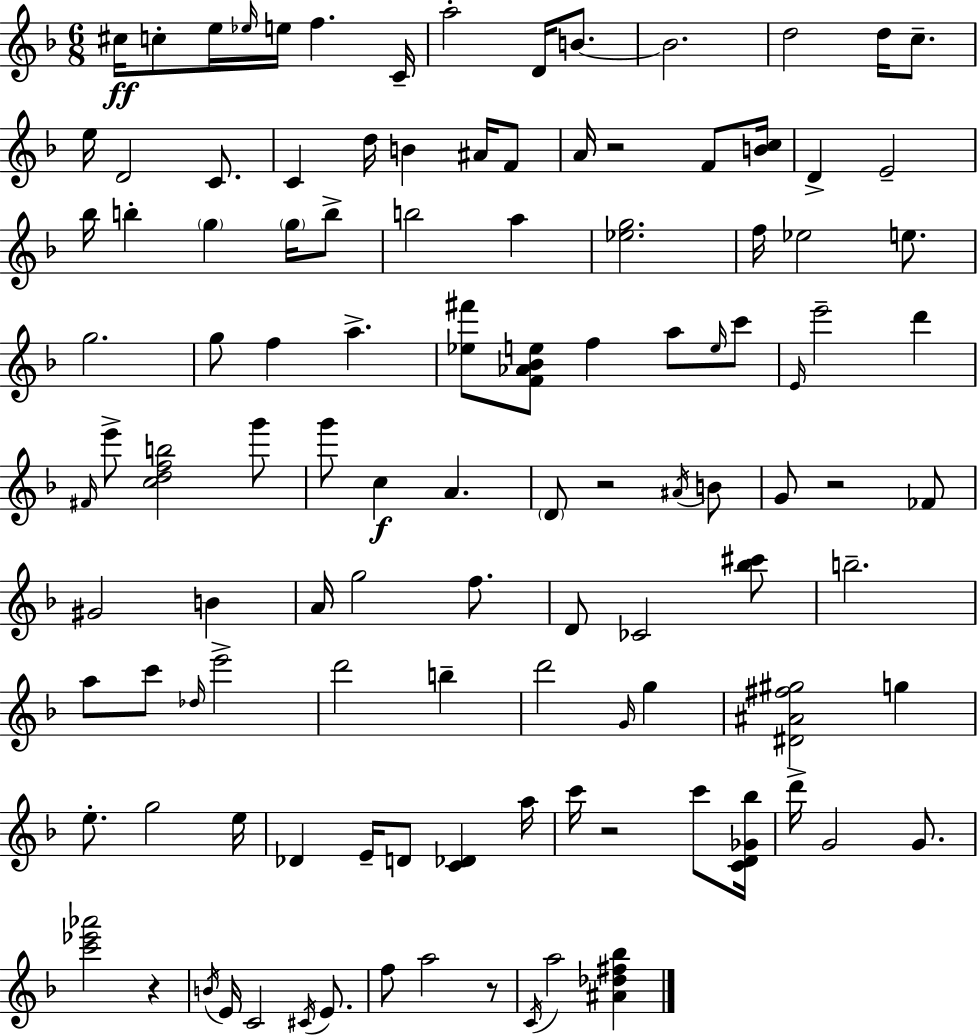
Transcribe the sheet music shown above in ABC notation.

X:1
T:
M:6/8
L:1/8
K:F
!ff!^c/2 .=c e/2 {_e/2} =e/2 f3 !tenuto!=C/2 | .a4 D/2 =B3/2- | =B6 | d4 d/2 !tenuto!c3/2 |
e/2 D4 C3/2 | C2 d/2 =B2 ^A/2 F | A/2 z4 F [=Bc]/2 | !accent!D2 !tenuto!E4 |
b/2 .=b2 g2 g/2 !accent!=b | =b4 a2 | [_eg]6 | f/2 _e4 =e3/2 |
g6 | g f2 !accent!a3 | [_e^f'] [=F_AB=e] =f2 =a {=e/2} c' | {E/2} !tenuto!e'4 d'2 |
{^F/2} !accent!e' [cd=f=b]4 g' | g' !f!c2 A3 | D z4 {/^A/2} =B | G z4 _F |
^G4 =B2 | A/2 g4 f3/2 | D _C4 [b^c'] | !tenuto!=b6 |
a c' {_d/2} !accent!e'4 | d'4 !tenuto!=b2 | d'4 {G/2} g2 | [^D^A^f^g]4 =g2 |
.e3/2 g4 e/2 | _D2 !tenuto!E/2 =D [C_D]2 a/2 | c'/2 z4 c' [CD_Gb]/2 | !accent!d'/2 G4 G3/2 |
[c'_e'_a']4 z2 | {/=B/2} E/2 C4 {/^C/2} E3/2 | f a4 z | {/C/2} a4 [^A_d^fb]2 |]